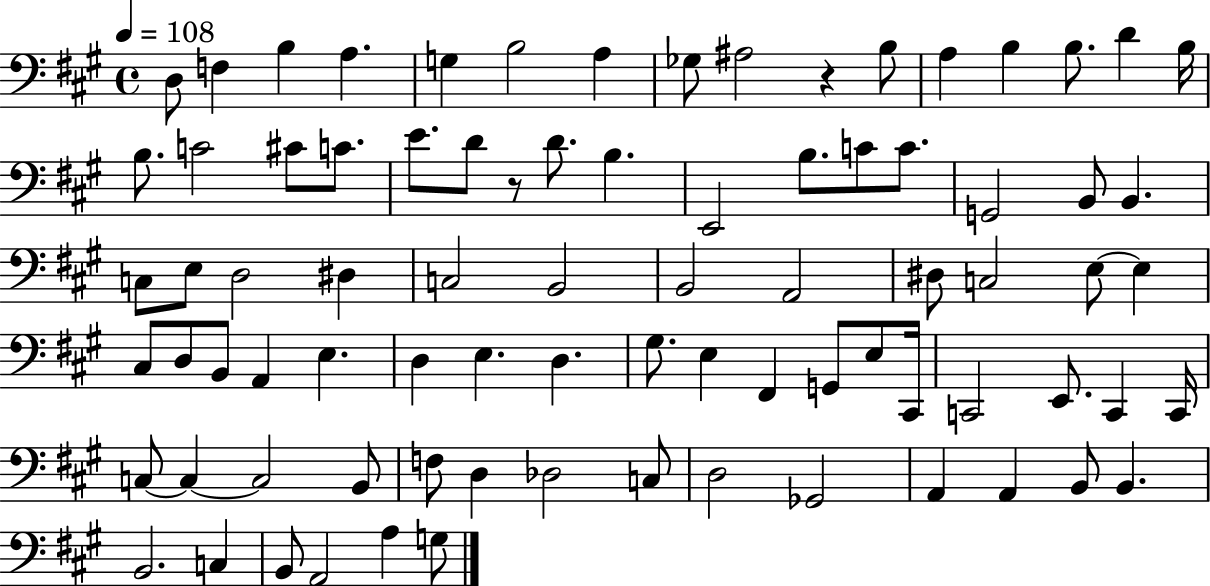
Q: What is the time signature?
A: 4/4